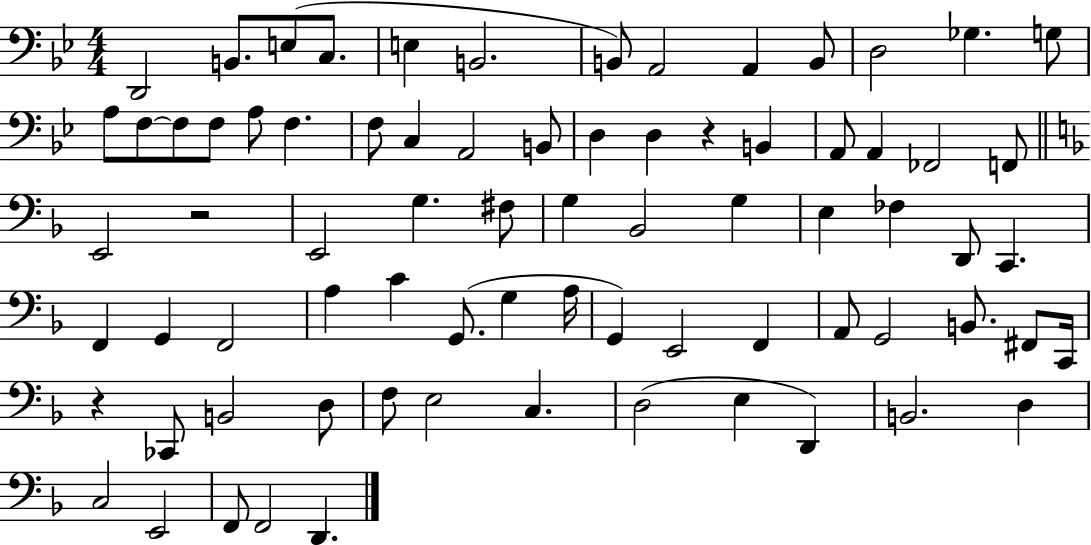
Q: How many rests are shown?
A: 3